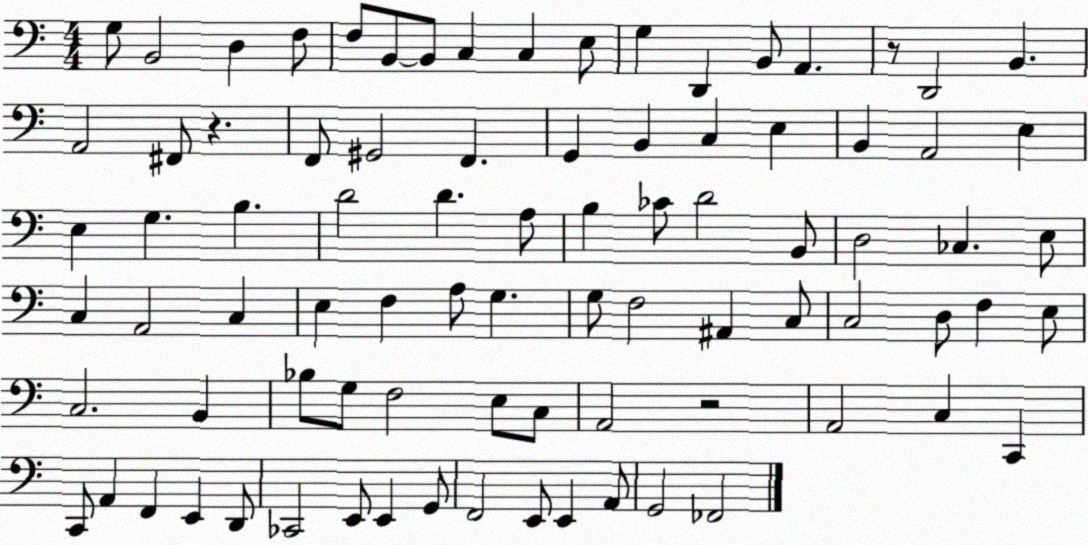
X:1
T:
M:4/4
L:1/8
K:C clef=bass
G, B,,4 D,2 F, | F, B,,- B,, C,2 C,2 E, | G,2 D,,2 B,, A,,3 | z D,,4 B,,3 |
A,,4 ^F,, z3 | F,, ^G,,4 F,,3 | G,,2 B,,2 C,2 E,2 | B,,2 A,,4 E,2 |
E,2 G,3 B,3 | D4 D3 A, | B,2 _C D4 B,, | D,4 _C,3 E, |
C,2 A,,4 C,2 | E,2 F,2 A, G,3 | G, F,4 ^A,,2 C, | C,4 D, F,2 E, |
C,6 B,,2 | _B, G, F,4 E, C, | A,,4 z4 | A,,4 C,2 C,,2 |
C,, A,,2 F,,2 E,,2 D,, | _C,,4 E,, E,,2 G,, | F,,4 E,, E,,2 A,, | G,,4 _F,,4 |]